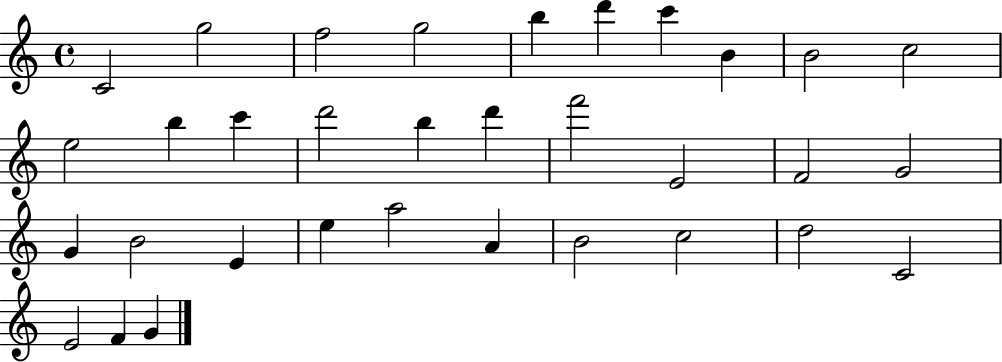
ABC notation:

X:1
T:
M:C
L:1/8
K:C
C4 g4 | f4 g4 | b2 d'2 c'2 B2 | B4 c4 |
e4 b2 c'2 | d'4 b2 d'2 | f'4 E4 | F4 G4 |
G2 B4 E2 | e2 a4 A2 | B4 c4 | d4 C4 |
E4 F2 G2 |]